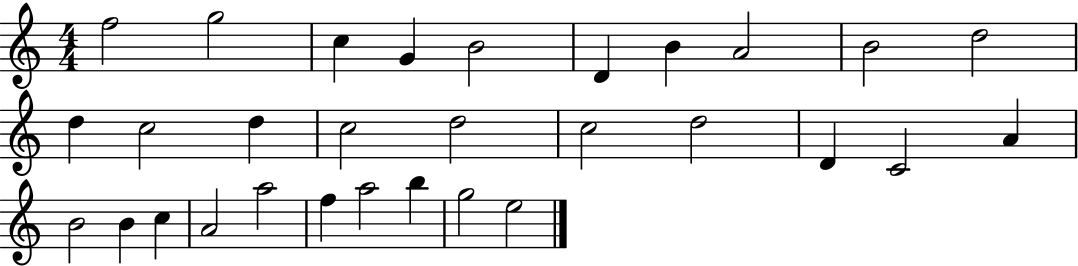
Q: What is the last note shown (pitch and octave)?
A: E5